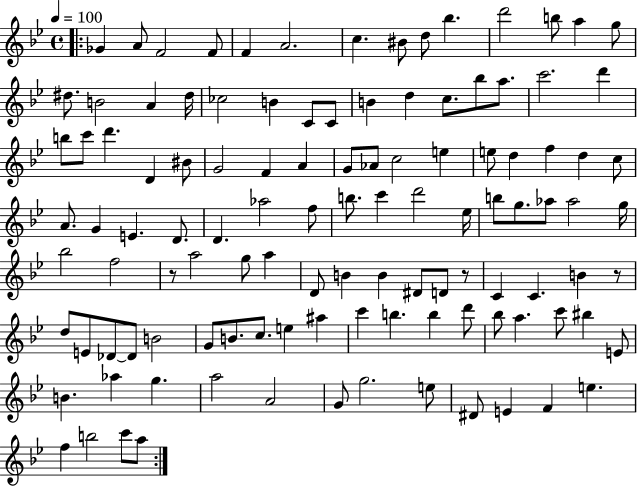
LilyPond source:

{
  \clef treble
  \time 4/4
  \defaultTimeSignature
  \key bes \major
  \tempo 4 = 100
  \repeat volta 2 { \bar ".|:" ges'4 a'8 f'2 f'8 | f'4 a'2. | c''4. bis'8 d''8 bes''4. | d'''2 b''8 a''4 g''8 | \break dis''8. b'2 a'4 dis''16 | ces''2 b'4 c'8 c'8 | b'4 d''4 c''8. bes''8 a''8. | c'''2. d'''4 | \break b''8 c'''8 d'''4. d'4 bis'8 | g'2 f'4 a'4 | g'8 aes'8 c''2 e''4 | e''8 d''4 f''4 d''4 c''8 | \break a'8. g'4 e'4. d'8. | d'4. aes''2 f''8 | b''8. c'''4 d'''2 ees''16 | b''8 g''8. aes''8 aes''2 g''16 | \break bes''2 f''2 | r8 a''2 g''8 a''4 | d'8 b'4 b'4 dis'8 d'8 r8 | c'4 c'4. b'4 r8 | \break d''8 e'8 des'8~ des'8 b'2 | g'8 b'8. c''8. e''4 ais''4 | c'''4 b''4. b''4 d'''8 | bes''8 a''4. c'''8 bis''4 e'8 | \break b'4. aes''4 g''4. | a''2 a'2 | g'8 g''2. e''8 | dis'8 e'4 f'4 e''4. | \break f''4 b''2 c'''8 a''8 | }
}